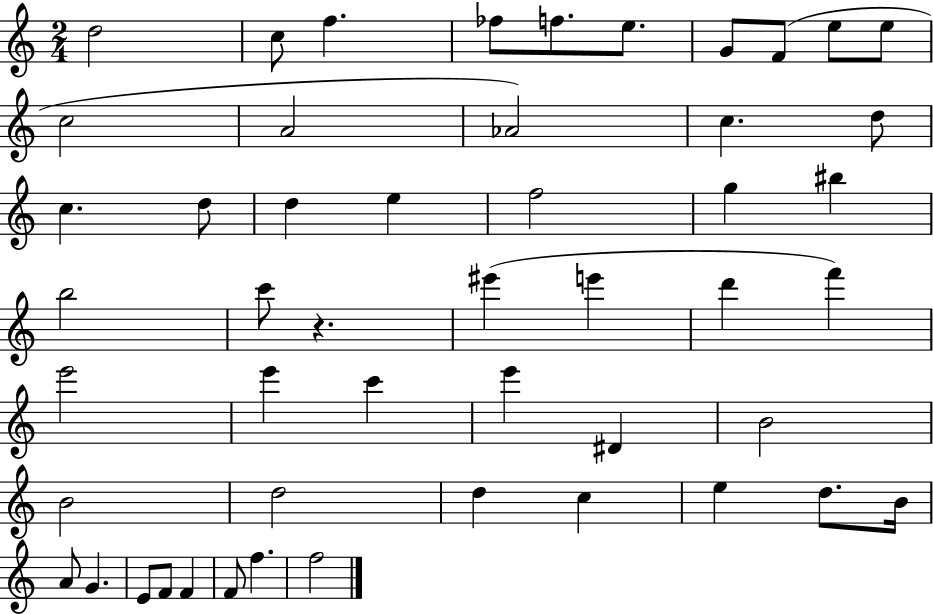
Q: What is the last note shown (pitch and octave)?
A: F5